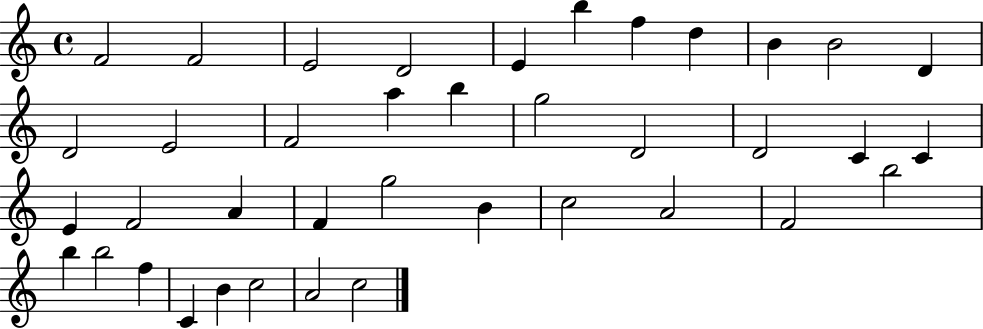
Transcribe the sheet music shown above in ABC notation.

X:1
T:
M:C
L:1/8
K:C
F4 F4 | E4 D4 | E2 b2 f2 d2 | B2 B4 D2 |
D4 E4 | F4 a2 b2 | g4 D4 | D4 C2 C2 |
E2 F4 A2 | F2 g4 B2 | c4 A4 | F4 b4 |
b2 b4 f2 | C2 B2 c4 | A4 c4 |]